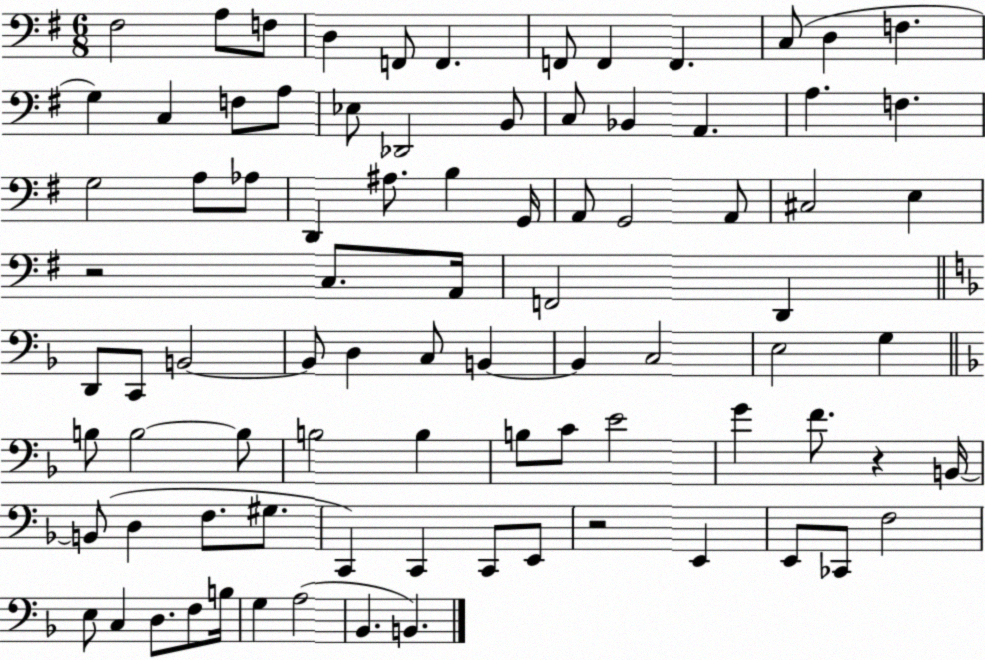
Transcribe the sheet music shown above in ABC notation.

X:1
T:
M:6/8
L:1/8
K:G clef=bass
F,4 A, =F, | D,2 =F,, =F,,3 | =F,, =F,,2 =F,,3 | (C, D,2 =F,3 |
G,2) C,2 =F, A, | _E, _D,,4 B,, | C, _B,,2 A,,3 | A,3 =F,3 |
G,4 A, _A, | D,,2 ^A,3/2 B,2 G,,/2 | A,, G,,4 A,, | ^C,4 E,2 |
z4 C,3/2 A,,/2 | =F,,4 D,,2 ||
K:F clef=bass
D,, C,, =B,,4- | =B,, D,2 C, =B,,2- | =B,,2 C,4 | E,4 G,2 ||
K:F clef=bass
=B, =B,4- =B, | =B,4 =B,2 | =B, C E4 | G2 F3/2 z2 =B,,/2- |
(=B,, D,2 F,3/2 ^G,3/2 | C,,2) C,,2 C,, E,, | z4 E,,2 | E,, _C,, F,4 |
E, C,2 D,3/2 F, =B,/2 | G,2 (A,4 | B,,3 =B,,3) |]